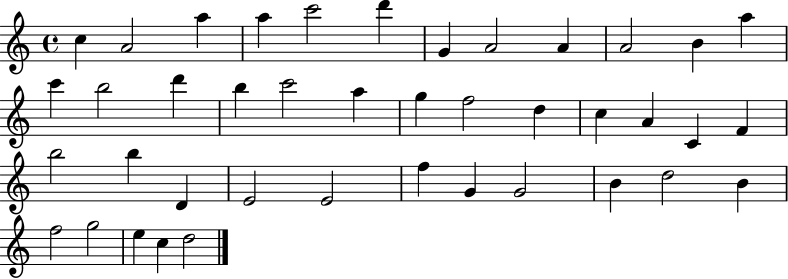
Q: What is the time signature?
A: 4/4